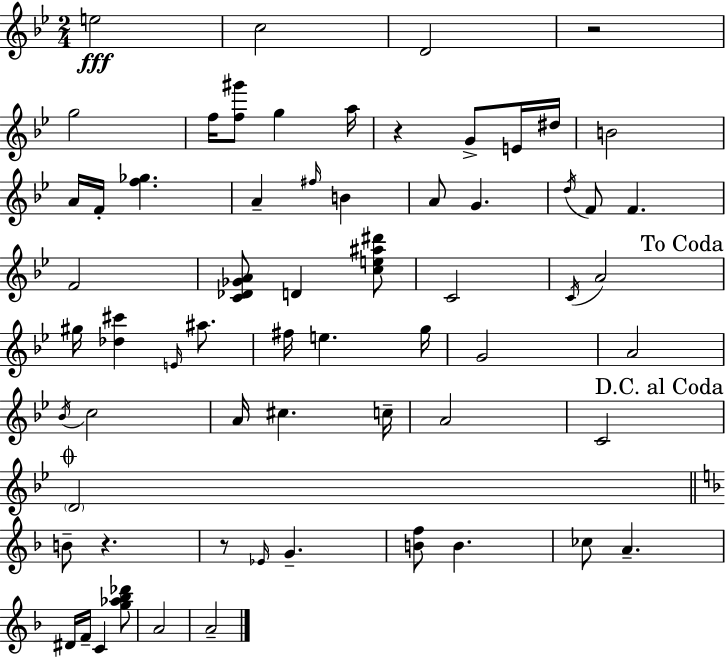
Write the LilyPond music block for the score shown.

{
  \clef treble
  \numericTimeSignature
  \time 2/4
  \key bes \major
  e''2\fff | c''2 | d'2 | r2 | \break g''2 | f''16 <f'' gis'''>8 g''4 a''16 | r4 g'8-> e'16 dis''16 | b'2 | \break a'16 f'16-. <f'' ges''>4. | a'4-- \grace { fis''16 } b'4 | a'8 g'4. | \acciaccatura { d''16 } f'8 f'4. | \break f'2 | <c' des' ges' a'>8 d'4 <c'' e'' ais'' dis'''>8 | c'2 | \acciaccatura { c'16 } a'2 | \break \once \override Score.RehearsalMark.break-visibility = #begin-of-line-invisible \once \override Score.RehearsalMark.self-alignment-X = #RIGHT \mark "To Coda" gis''16 <des'' cis'''>4 \grace { e'16 } ais''8. | fis''16 e''4. g''16 | g'2 | a'2 | \break \acciaccatura { bes'16 } c''2 | a'16 cis''4. c''16-- | a'2 | c'2 | \break \once \override Score.RehearsalMark.break-visibility = #begin-of-line-invisible \once \override Score.RehearsalMark.self-alignment-X = #RIGHT \mark "D.C. al Coda" <>^\markup { \musicglyph "scripts.coda" } \parenthesize d'2 | \bar "||" \break \key d \minor b'8-- r4. | r8 \grace { ees'16 } g'4.-- | <b' f''>8 b'4. | ces''8 a'4.-- | \break dis'16 f'16-- c'4 <g'' aes'' bes'' des'''>8 | a'2 | a'2-- | \bar "|."
}